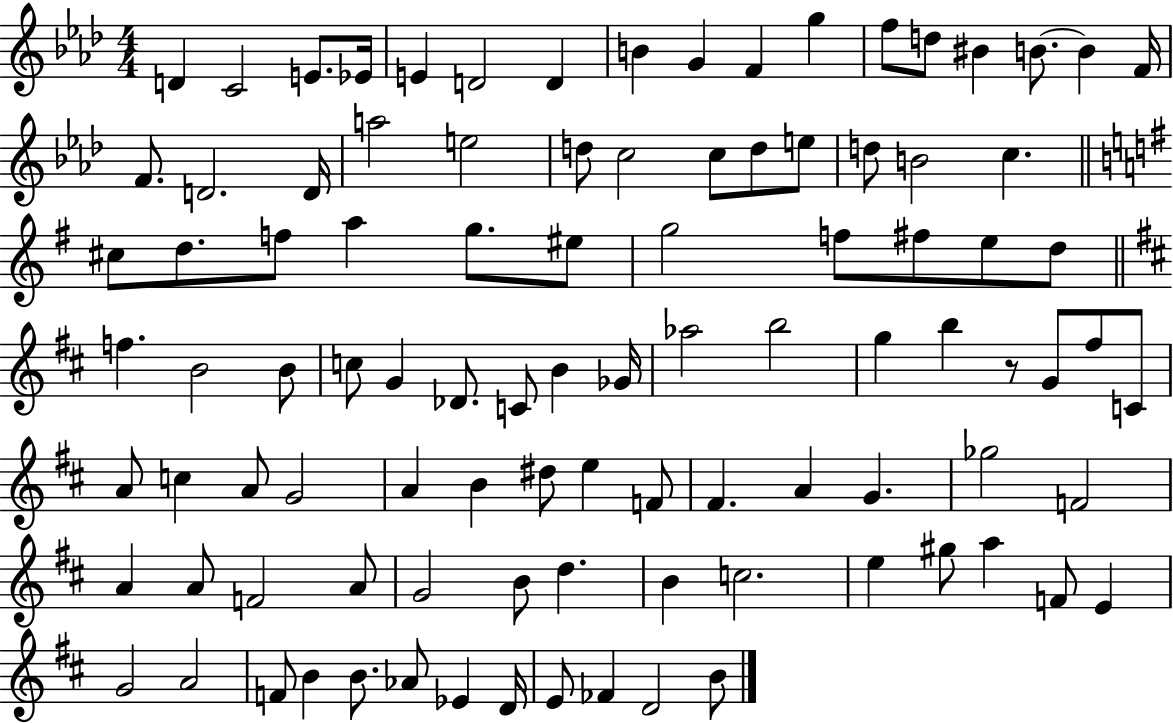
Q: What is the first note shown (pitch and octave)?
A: D4